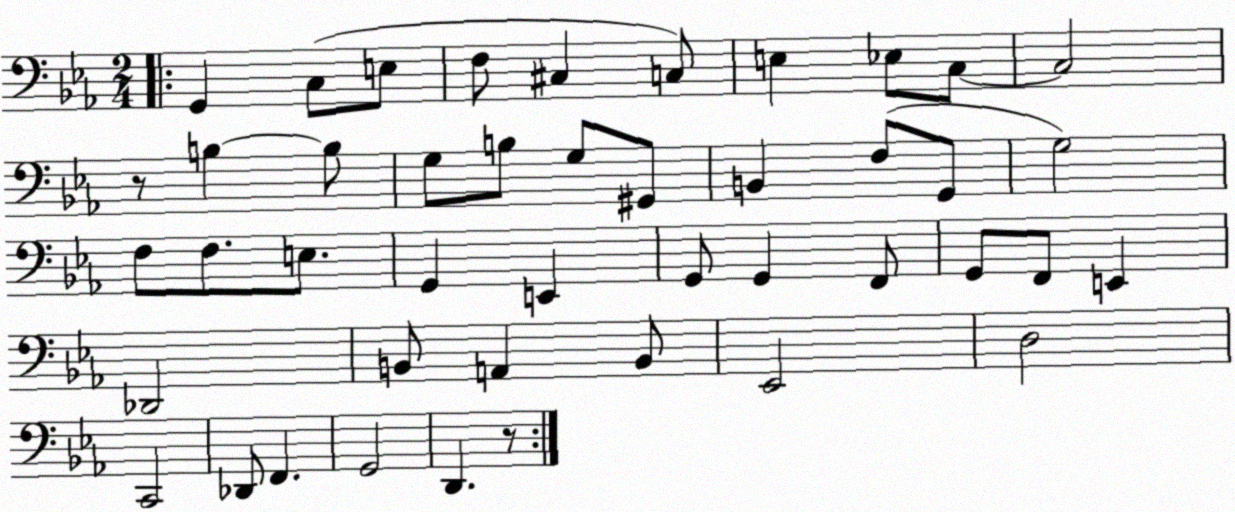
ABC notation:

X:1
T:
M:2/4
L:1/8
K:Eb clef=bass
|: G,,2 (C, =E, | F, ^C,2 =C,) | =E,2 _E, C,- | C,4 |
z =B,2- =B, | G, =B, G, ^G,, | =B,,2 (F, G,, | G,4) |
F, F,3/2 =E,3/2 | G,,2 =E,,2 | G,, G,,2 F,, | G,, F,, =E,,2 |
_D,,4 | =B,, =A,,2 =B,, | E,,4 | D,4 |
C,,4 | _D,, F,,3 | G,,4 | D,,3 z :|